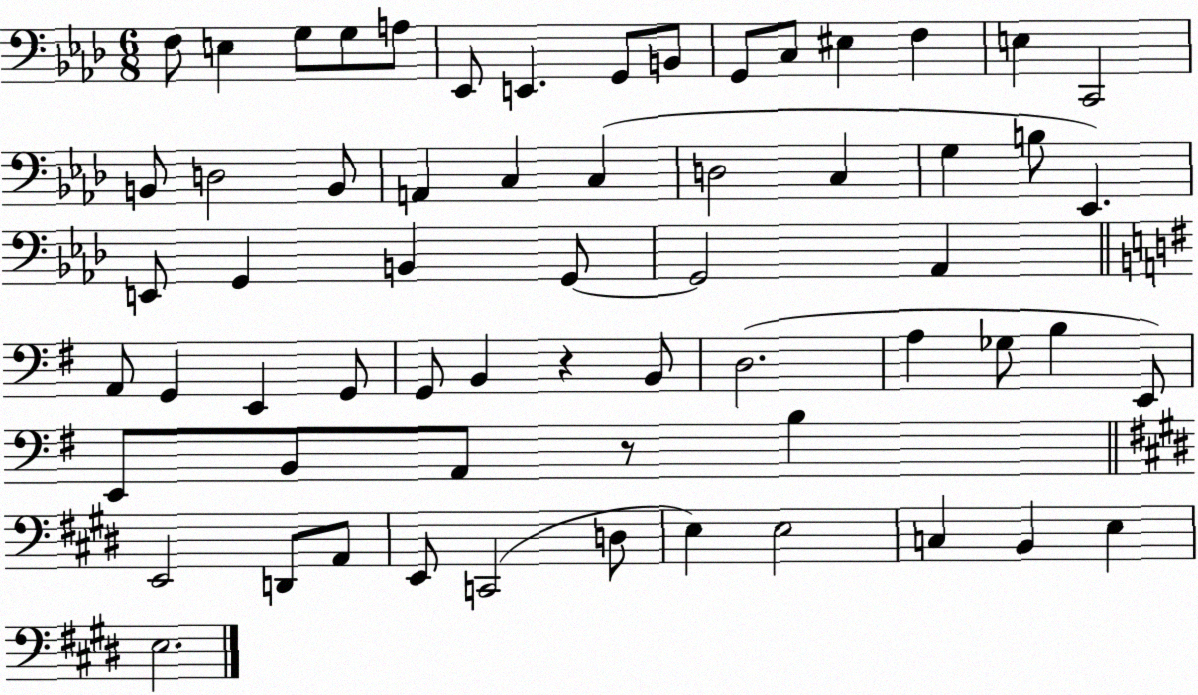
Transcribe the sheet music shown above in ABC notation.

X:1
T:
M:6/8
L:1/8
K:Ab clef=bass
F, =E,2 G, G, =A, | E,, =E,,3 G,, =B,, | G,, C, ^E,2 F,2 | =E,2 C,,4 |
=B,, =D,4 =B,, | =A,,2 C,2 (C,2 | =D,4 C,2 | G,2 =B, E,,3) |
=E,, G,,2 =B,,2 G,,- | G,,4 A,,2 ||
K:Em clef=bass
A,, G,,2 E,,2 G,, | G,, B,,2 z2 B,, | (D,6 | A,2 _G, B,2 E,,) |
E,, B,, A,, z B,2 ||
K:E clef=bass
E,,4 =D,, A,, | E,, (=C,,4 =D, | E,2) E,4 | =C,2 B,,2 E,2 |
E,6 |]